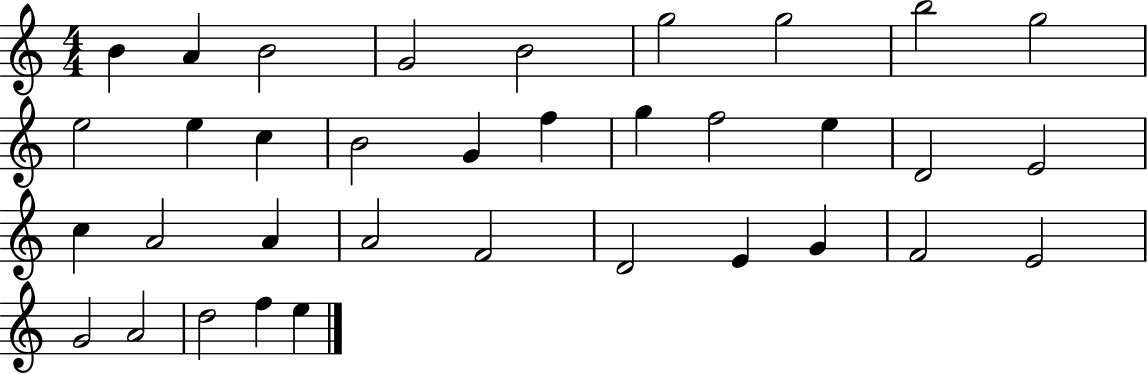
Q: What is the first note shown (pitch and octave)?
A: B4